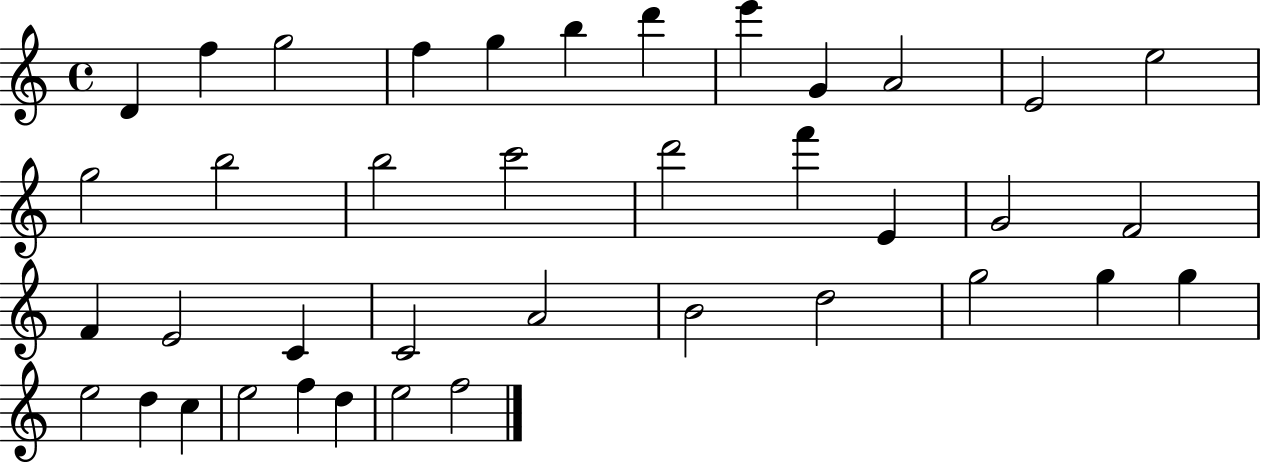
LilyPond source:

{
  \clef treble
  \time 4/4
  \defaultTimeSignature
  \key c \major
  d'4 f''4 g''2 | f''4 g''4 b''4 d'''4 | e'''4 g'4 a'2 | e'2 e''2 | \break g''2 b''2 | b''2 c'''2 | d'''2 f'''4 e'4 | g'2 f'2 | \break f'4 e'2 c'4 | c'2 a'2 | b'2 d''2 | g''2 g''4 g''4 | \break e''2 d''4 c''4 | e''2 f''4 d''4 | e''2 f''2 | \bar "|."
}